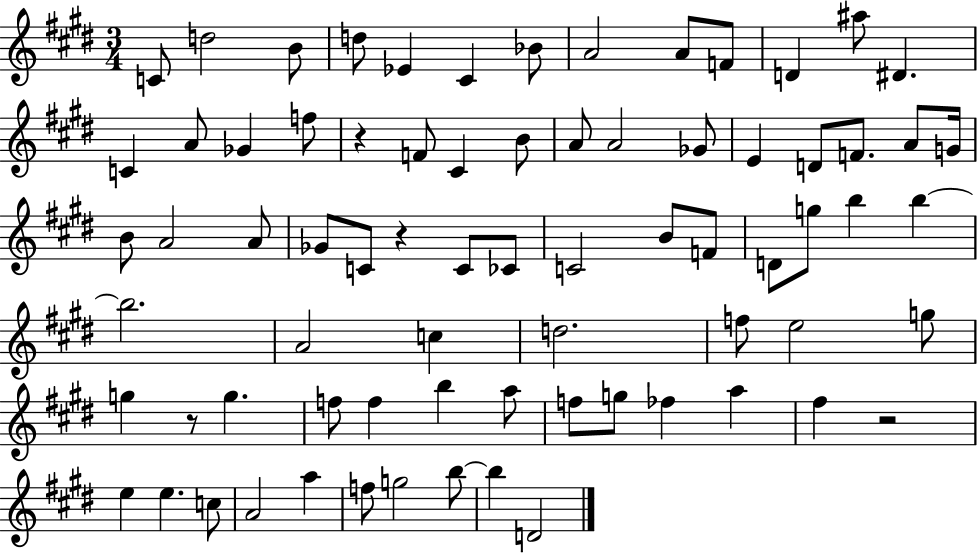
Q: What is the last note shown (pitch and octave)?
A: D4